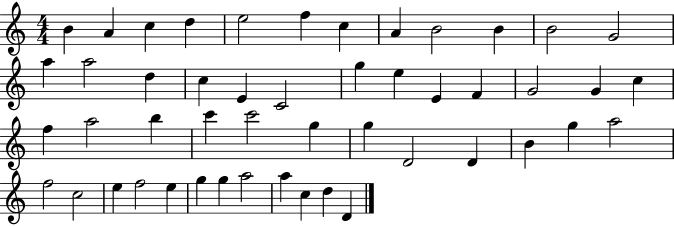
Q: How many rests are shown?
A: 0